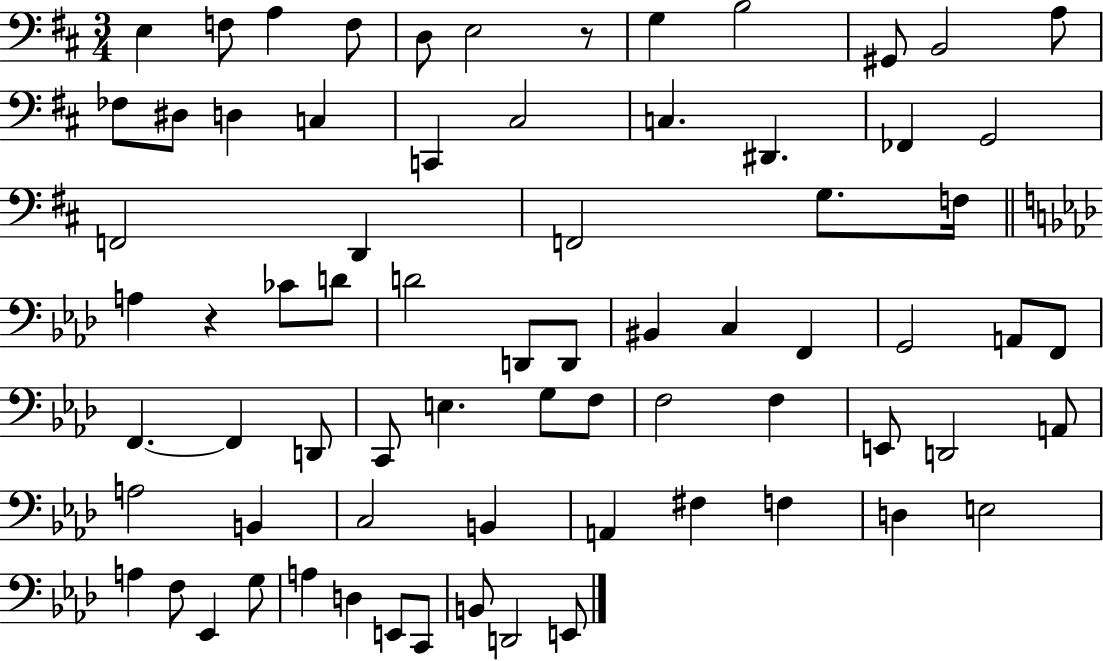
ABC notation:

X:1
T:
M:3/4
L:1/8
K:D clef=bass
E,2 =F, A,2 =F, | D, E,4 z | G,2 B,4 | ^G,, B,,4 A, |
_F, ^D, =D,2 =C,2 | =C,,2 ^C,4 | =C,3 ^D,,3 | _F,,2 G,,4 |
=F,,4 D,,2 | =F,,4 G,3/2 =F,/2 ||
K:Ab clef=bass
=A,2 z2 _C =D | =D4 =D,, =D,, | ^B,,2 C,2 F,,2 | G,,4 =A,, F,, |
F,,3- F,,2 =D,, | C,, =E,3 G, F, | F,4 F,2 | =E,, =D,,4 =A,, |
=A,4 =B,,2 | C,4 =B,,2 | =A,,2 ^F,2 =F,2 | =D,2 =E,4 |
=A,2 F, E,,2 G, | =A,2 =D,2 =E,, C,, | =B,, =D,,4 =E,, |]